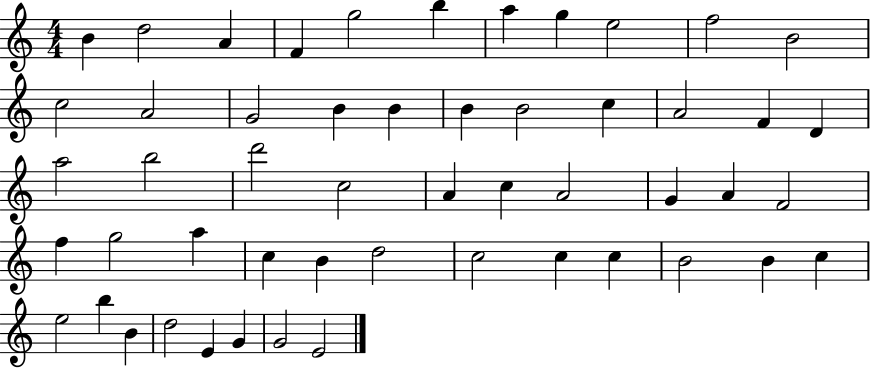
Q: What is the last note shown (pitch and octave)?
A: E4